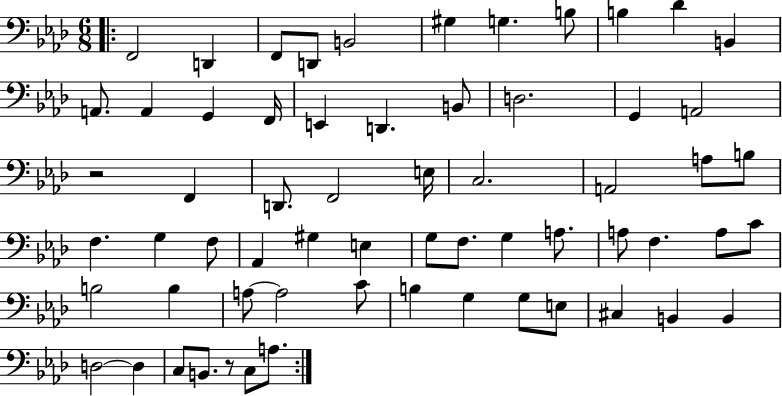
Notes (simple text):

F2/h D2/q F2/e D2/e B2/h G#3/q G3/q. B3/e B3/q Db4/q B2/q A2/e. A2/q G2/q F2/s E2/q D2/q. B2/e D3/h. G2/q A2/h R/h F2/q D2/e. F2/h E3/s C3/h. A2/h A3/e B3/e F3/q. G3/q F3/e Ab2/q G#3/q E3/q G3/e F3/e. G3/q A3/e. A3/e F3/q. A3/e C4/e B3/h B3/q A3/e A3/h C4/e B3/q G3/q G3/e E3/e C#3/q B2/q B2/q D3/h D3/q C3/e B2/e. R/e C3/e A3/e.